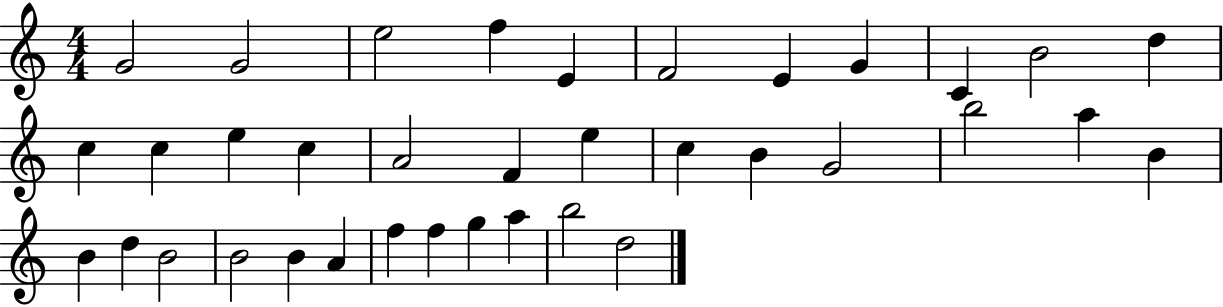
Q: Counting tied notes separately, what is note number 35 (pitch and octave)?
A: B5